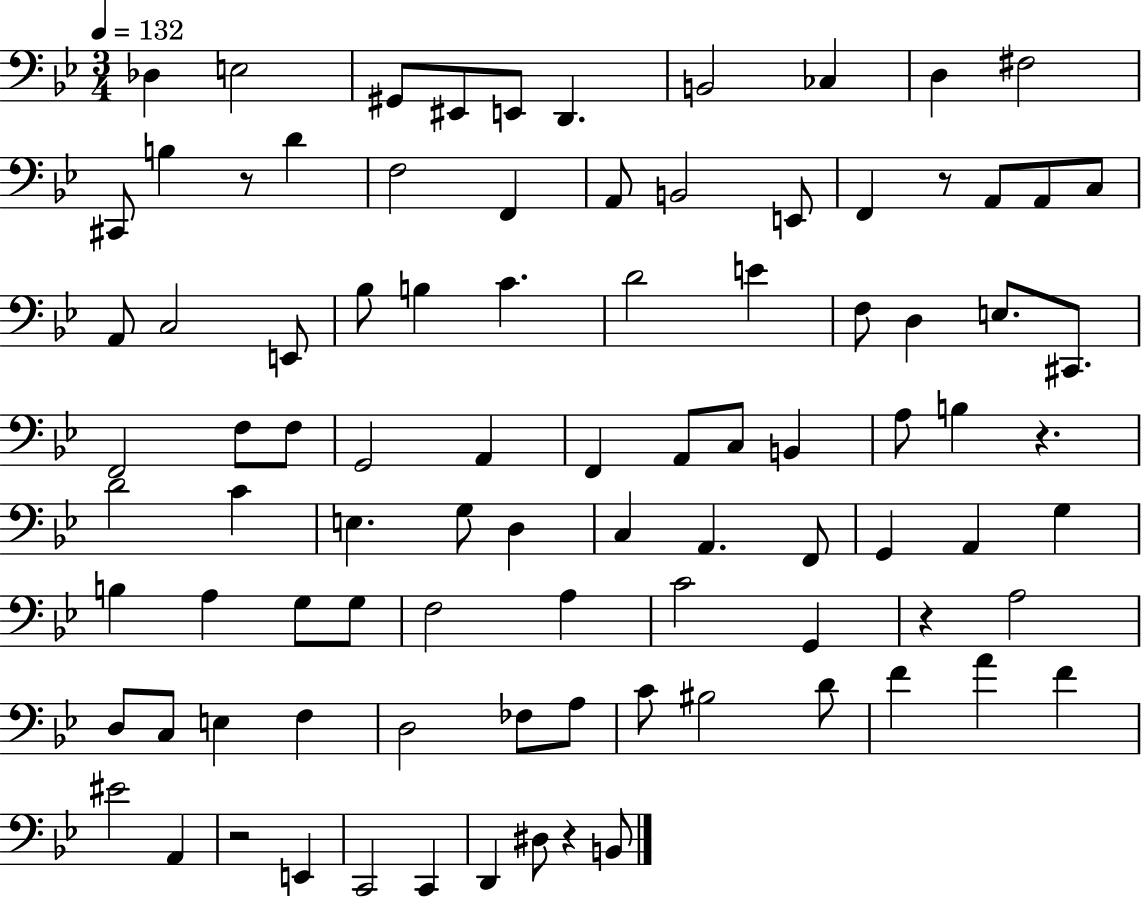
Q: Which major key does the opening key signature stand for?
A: Bb major